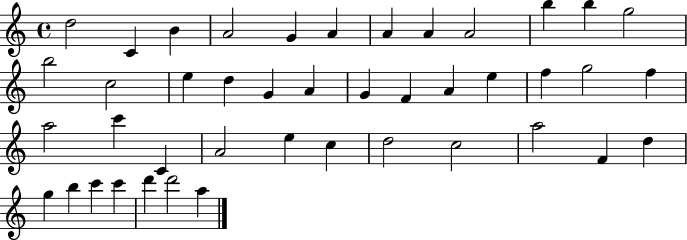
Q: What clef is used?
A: treble